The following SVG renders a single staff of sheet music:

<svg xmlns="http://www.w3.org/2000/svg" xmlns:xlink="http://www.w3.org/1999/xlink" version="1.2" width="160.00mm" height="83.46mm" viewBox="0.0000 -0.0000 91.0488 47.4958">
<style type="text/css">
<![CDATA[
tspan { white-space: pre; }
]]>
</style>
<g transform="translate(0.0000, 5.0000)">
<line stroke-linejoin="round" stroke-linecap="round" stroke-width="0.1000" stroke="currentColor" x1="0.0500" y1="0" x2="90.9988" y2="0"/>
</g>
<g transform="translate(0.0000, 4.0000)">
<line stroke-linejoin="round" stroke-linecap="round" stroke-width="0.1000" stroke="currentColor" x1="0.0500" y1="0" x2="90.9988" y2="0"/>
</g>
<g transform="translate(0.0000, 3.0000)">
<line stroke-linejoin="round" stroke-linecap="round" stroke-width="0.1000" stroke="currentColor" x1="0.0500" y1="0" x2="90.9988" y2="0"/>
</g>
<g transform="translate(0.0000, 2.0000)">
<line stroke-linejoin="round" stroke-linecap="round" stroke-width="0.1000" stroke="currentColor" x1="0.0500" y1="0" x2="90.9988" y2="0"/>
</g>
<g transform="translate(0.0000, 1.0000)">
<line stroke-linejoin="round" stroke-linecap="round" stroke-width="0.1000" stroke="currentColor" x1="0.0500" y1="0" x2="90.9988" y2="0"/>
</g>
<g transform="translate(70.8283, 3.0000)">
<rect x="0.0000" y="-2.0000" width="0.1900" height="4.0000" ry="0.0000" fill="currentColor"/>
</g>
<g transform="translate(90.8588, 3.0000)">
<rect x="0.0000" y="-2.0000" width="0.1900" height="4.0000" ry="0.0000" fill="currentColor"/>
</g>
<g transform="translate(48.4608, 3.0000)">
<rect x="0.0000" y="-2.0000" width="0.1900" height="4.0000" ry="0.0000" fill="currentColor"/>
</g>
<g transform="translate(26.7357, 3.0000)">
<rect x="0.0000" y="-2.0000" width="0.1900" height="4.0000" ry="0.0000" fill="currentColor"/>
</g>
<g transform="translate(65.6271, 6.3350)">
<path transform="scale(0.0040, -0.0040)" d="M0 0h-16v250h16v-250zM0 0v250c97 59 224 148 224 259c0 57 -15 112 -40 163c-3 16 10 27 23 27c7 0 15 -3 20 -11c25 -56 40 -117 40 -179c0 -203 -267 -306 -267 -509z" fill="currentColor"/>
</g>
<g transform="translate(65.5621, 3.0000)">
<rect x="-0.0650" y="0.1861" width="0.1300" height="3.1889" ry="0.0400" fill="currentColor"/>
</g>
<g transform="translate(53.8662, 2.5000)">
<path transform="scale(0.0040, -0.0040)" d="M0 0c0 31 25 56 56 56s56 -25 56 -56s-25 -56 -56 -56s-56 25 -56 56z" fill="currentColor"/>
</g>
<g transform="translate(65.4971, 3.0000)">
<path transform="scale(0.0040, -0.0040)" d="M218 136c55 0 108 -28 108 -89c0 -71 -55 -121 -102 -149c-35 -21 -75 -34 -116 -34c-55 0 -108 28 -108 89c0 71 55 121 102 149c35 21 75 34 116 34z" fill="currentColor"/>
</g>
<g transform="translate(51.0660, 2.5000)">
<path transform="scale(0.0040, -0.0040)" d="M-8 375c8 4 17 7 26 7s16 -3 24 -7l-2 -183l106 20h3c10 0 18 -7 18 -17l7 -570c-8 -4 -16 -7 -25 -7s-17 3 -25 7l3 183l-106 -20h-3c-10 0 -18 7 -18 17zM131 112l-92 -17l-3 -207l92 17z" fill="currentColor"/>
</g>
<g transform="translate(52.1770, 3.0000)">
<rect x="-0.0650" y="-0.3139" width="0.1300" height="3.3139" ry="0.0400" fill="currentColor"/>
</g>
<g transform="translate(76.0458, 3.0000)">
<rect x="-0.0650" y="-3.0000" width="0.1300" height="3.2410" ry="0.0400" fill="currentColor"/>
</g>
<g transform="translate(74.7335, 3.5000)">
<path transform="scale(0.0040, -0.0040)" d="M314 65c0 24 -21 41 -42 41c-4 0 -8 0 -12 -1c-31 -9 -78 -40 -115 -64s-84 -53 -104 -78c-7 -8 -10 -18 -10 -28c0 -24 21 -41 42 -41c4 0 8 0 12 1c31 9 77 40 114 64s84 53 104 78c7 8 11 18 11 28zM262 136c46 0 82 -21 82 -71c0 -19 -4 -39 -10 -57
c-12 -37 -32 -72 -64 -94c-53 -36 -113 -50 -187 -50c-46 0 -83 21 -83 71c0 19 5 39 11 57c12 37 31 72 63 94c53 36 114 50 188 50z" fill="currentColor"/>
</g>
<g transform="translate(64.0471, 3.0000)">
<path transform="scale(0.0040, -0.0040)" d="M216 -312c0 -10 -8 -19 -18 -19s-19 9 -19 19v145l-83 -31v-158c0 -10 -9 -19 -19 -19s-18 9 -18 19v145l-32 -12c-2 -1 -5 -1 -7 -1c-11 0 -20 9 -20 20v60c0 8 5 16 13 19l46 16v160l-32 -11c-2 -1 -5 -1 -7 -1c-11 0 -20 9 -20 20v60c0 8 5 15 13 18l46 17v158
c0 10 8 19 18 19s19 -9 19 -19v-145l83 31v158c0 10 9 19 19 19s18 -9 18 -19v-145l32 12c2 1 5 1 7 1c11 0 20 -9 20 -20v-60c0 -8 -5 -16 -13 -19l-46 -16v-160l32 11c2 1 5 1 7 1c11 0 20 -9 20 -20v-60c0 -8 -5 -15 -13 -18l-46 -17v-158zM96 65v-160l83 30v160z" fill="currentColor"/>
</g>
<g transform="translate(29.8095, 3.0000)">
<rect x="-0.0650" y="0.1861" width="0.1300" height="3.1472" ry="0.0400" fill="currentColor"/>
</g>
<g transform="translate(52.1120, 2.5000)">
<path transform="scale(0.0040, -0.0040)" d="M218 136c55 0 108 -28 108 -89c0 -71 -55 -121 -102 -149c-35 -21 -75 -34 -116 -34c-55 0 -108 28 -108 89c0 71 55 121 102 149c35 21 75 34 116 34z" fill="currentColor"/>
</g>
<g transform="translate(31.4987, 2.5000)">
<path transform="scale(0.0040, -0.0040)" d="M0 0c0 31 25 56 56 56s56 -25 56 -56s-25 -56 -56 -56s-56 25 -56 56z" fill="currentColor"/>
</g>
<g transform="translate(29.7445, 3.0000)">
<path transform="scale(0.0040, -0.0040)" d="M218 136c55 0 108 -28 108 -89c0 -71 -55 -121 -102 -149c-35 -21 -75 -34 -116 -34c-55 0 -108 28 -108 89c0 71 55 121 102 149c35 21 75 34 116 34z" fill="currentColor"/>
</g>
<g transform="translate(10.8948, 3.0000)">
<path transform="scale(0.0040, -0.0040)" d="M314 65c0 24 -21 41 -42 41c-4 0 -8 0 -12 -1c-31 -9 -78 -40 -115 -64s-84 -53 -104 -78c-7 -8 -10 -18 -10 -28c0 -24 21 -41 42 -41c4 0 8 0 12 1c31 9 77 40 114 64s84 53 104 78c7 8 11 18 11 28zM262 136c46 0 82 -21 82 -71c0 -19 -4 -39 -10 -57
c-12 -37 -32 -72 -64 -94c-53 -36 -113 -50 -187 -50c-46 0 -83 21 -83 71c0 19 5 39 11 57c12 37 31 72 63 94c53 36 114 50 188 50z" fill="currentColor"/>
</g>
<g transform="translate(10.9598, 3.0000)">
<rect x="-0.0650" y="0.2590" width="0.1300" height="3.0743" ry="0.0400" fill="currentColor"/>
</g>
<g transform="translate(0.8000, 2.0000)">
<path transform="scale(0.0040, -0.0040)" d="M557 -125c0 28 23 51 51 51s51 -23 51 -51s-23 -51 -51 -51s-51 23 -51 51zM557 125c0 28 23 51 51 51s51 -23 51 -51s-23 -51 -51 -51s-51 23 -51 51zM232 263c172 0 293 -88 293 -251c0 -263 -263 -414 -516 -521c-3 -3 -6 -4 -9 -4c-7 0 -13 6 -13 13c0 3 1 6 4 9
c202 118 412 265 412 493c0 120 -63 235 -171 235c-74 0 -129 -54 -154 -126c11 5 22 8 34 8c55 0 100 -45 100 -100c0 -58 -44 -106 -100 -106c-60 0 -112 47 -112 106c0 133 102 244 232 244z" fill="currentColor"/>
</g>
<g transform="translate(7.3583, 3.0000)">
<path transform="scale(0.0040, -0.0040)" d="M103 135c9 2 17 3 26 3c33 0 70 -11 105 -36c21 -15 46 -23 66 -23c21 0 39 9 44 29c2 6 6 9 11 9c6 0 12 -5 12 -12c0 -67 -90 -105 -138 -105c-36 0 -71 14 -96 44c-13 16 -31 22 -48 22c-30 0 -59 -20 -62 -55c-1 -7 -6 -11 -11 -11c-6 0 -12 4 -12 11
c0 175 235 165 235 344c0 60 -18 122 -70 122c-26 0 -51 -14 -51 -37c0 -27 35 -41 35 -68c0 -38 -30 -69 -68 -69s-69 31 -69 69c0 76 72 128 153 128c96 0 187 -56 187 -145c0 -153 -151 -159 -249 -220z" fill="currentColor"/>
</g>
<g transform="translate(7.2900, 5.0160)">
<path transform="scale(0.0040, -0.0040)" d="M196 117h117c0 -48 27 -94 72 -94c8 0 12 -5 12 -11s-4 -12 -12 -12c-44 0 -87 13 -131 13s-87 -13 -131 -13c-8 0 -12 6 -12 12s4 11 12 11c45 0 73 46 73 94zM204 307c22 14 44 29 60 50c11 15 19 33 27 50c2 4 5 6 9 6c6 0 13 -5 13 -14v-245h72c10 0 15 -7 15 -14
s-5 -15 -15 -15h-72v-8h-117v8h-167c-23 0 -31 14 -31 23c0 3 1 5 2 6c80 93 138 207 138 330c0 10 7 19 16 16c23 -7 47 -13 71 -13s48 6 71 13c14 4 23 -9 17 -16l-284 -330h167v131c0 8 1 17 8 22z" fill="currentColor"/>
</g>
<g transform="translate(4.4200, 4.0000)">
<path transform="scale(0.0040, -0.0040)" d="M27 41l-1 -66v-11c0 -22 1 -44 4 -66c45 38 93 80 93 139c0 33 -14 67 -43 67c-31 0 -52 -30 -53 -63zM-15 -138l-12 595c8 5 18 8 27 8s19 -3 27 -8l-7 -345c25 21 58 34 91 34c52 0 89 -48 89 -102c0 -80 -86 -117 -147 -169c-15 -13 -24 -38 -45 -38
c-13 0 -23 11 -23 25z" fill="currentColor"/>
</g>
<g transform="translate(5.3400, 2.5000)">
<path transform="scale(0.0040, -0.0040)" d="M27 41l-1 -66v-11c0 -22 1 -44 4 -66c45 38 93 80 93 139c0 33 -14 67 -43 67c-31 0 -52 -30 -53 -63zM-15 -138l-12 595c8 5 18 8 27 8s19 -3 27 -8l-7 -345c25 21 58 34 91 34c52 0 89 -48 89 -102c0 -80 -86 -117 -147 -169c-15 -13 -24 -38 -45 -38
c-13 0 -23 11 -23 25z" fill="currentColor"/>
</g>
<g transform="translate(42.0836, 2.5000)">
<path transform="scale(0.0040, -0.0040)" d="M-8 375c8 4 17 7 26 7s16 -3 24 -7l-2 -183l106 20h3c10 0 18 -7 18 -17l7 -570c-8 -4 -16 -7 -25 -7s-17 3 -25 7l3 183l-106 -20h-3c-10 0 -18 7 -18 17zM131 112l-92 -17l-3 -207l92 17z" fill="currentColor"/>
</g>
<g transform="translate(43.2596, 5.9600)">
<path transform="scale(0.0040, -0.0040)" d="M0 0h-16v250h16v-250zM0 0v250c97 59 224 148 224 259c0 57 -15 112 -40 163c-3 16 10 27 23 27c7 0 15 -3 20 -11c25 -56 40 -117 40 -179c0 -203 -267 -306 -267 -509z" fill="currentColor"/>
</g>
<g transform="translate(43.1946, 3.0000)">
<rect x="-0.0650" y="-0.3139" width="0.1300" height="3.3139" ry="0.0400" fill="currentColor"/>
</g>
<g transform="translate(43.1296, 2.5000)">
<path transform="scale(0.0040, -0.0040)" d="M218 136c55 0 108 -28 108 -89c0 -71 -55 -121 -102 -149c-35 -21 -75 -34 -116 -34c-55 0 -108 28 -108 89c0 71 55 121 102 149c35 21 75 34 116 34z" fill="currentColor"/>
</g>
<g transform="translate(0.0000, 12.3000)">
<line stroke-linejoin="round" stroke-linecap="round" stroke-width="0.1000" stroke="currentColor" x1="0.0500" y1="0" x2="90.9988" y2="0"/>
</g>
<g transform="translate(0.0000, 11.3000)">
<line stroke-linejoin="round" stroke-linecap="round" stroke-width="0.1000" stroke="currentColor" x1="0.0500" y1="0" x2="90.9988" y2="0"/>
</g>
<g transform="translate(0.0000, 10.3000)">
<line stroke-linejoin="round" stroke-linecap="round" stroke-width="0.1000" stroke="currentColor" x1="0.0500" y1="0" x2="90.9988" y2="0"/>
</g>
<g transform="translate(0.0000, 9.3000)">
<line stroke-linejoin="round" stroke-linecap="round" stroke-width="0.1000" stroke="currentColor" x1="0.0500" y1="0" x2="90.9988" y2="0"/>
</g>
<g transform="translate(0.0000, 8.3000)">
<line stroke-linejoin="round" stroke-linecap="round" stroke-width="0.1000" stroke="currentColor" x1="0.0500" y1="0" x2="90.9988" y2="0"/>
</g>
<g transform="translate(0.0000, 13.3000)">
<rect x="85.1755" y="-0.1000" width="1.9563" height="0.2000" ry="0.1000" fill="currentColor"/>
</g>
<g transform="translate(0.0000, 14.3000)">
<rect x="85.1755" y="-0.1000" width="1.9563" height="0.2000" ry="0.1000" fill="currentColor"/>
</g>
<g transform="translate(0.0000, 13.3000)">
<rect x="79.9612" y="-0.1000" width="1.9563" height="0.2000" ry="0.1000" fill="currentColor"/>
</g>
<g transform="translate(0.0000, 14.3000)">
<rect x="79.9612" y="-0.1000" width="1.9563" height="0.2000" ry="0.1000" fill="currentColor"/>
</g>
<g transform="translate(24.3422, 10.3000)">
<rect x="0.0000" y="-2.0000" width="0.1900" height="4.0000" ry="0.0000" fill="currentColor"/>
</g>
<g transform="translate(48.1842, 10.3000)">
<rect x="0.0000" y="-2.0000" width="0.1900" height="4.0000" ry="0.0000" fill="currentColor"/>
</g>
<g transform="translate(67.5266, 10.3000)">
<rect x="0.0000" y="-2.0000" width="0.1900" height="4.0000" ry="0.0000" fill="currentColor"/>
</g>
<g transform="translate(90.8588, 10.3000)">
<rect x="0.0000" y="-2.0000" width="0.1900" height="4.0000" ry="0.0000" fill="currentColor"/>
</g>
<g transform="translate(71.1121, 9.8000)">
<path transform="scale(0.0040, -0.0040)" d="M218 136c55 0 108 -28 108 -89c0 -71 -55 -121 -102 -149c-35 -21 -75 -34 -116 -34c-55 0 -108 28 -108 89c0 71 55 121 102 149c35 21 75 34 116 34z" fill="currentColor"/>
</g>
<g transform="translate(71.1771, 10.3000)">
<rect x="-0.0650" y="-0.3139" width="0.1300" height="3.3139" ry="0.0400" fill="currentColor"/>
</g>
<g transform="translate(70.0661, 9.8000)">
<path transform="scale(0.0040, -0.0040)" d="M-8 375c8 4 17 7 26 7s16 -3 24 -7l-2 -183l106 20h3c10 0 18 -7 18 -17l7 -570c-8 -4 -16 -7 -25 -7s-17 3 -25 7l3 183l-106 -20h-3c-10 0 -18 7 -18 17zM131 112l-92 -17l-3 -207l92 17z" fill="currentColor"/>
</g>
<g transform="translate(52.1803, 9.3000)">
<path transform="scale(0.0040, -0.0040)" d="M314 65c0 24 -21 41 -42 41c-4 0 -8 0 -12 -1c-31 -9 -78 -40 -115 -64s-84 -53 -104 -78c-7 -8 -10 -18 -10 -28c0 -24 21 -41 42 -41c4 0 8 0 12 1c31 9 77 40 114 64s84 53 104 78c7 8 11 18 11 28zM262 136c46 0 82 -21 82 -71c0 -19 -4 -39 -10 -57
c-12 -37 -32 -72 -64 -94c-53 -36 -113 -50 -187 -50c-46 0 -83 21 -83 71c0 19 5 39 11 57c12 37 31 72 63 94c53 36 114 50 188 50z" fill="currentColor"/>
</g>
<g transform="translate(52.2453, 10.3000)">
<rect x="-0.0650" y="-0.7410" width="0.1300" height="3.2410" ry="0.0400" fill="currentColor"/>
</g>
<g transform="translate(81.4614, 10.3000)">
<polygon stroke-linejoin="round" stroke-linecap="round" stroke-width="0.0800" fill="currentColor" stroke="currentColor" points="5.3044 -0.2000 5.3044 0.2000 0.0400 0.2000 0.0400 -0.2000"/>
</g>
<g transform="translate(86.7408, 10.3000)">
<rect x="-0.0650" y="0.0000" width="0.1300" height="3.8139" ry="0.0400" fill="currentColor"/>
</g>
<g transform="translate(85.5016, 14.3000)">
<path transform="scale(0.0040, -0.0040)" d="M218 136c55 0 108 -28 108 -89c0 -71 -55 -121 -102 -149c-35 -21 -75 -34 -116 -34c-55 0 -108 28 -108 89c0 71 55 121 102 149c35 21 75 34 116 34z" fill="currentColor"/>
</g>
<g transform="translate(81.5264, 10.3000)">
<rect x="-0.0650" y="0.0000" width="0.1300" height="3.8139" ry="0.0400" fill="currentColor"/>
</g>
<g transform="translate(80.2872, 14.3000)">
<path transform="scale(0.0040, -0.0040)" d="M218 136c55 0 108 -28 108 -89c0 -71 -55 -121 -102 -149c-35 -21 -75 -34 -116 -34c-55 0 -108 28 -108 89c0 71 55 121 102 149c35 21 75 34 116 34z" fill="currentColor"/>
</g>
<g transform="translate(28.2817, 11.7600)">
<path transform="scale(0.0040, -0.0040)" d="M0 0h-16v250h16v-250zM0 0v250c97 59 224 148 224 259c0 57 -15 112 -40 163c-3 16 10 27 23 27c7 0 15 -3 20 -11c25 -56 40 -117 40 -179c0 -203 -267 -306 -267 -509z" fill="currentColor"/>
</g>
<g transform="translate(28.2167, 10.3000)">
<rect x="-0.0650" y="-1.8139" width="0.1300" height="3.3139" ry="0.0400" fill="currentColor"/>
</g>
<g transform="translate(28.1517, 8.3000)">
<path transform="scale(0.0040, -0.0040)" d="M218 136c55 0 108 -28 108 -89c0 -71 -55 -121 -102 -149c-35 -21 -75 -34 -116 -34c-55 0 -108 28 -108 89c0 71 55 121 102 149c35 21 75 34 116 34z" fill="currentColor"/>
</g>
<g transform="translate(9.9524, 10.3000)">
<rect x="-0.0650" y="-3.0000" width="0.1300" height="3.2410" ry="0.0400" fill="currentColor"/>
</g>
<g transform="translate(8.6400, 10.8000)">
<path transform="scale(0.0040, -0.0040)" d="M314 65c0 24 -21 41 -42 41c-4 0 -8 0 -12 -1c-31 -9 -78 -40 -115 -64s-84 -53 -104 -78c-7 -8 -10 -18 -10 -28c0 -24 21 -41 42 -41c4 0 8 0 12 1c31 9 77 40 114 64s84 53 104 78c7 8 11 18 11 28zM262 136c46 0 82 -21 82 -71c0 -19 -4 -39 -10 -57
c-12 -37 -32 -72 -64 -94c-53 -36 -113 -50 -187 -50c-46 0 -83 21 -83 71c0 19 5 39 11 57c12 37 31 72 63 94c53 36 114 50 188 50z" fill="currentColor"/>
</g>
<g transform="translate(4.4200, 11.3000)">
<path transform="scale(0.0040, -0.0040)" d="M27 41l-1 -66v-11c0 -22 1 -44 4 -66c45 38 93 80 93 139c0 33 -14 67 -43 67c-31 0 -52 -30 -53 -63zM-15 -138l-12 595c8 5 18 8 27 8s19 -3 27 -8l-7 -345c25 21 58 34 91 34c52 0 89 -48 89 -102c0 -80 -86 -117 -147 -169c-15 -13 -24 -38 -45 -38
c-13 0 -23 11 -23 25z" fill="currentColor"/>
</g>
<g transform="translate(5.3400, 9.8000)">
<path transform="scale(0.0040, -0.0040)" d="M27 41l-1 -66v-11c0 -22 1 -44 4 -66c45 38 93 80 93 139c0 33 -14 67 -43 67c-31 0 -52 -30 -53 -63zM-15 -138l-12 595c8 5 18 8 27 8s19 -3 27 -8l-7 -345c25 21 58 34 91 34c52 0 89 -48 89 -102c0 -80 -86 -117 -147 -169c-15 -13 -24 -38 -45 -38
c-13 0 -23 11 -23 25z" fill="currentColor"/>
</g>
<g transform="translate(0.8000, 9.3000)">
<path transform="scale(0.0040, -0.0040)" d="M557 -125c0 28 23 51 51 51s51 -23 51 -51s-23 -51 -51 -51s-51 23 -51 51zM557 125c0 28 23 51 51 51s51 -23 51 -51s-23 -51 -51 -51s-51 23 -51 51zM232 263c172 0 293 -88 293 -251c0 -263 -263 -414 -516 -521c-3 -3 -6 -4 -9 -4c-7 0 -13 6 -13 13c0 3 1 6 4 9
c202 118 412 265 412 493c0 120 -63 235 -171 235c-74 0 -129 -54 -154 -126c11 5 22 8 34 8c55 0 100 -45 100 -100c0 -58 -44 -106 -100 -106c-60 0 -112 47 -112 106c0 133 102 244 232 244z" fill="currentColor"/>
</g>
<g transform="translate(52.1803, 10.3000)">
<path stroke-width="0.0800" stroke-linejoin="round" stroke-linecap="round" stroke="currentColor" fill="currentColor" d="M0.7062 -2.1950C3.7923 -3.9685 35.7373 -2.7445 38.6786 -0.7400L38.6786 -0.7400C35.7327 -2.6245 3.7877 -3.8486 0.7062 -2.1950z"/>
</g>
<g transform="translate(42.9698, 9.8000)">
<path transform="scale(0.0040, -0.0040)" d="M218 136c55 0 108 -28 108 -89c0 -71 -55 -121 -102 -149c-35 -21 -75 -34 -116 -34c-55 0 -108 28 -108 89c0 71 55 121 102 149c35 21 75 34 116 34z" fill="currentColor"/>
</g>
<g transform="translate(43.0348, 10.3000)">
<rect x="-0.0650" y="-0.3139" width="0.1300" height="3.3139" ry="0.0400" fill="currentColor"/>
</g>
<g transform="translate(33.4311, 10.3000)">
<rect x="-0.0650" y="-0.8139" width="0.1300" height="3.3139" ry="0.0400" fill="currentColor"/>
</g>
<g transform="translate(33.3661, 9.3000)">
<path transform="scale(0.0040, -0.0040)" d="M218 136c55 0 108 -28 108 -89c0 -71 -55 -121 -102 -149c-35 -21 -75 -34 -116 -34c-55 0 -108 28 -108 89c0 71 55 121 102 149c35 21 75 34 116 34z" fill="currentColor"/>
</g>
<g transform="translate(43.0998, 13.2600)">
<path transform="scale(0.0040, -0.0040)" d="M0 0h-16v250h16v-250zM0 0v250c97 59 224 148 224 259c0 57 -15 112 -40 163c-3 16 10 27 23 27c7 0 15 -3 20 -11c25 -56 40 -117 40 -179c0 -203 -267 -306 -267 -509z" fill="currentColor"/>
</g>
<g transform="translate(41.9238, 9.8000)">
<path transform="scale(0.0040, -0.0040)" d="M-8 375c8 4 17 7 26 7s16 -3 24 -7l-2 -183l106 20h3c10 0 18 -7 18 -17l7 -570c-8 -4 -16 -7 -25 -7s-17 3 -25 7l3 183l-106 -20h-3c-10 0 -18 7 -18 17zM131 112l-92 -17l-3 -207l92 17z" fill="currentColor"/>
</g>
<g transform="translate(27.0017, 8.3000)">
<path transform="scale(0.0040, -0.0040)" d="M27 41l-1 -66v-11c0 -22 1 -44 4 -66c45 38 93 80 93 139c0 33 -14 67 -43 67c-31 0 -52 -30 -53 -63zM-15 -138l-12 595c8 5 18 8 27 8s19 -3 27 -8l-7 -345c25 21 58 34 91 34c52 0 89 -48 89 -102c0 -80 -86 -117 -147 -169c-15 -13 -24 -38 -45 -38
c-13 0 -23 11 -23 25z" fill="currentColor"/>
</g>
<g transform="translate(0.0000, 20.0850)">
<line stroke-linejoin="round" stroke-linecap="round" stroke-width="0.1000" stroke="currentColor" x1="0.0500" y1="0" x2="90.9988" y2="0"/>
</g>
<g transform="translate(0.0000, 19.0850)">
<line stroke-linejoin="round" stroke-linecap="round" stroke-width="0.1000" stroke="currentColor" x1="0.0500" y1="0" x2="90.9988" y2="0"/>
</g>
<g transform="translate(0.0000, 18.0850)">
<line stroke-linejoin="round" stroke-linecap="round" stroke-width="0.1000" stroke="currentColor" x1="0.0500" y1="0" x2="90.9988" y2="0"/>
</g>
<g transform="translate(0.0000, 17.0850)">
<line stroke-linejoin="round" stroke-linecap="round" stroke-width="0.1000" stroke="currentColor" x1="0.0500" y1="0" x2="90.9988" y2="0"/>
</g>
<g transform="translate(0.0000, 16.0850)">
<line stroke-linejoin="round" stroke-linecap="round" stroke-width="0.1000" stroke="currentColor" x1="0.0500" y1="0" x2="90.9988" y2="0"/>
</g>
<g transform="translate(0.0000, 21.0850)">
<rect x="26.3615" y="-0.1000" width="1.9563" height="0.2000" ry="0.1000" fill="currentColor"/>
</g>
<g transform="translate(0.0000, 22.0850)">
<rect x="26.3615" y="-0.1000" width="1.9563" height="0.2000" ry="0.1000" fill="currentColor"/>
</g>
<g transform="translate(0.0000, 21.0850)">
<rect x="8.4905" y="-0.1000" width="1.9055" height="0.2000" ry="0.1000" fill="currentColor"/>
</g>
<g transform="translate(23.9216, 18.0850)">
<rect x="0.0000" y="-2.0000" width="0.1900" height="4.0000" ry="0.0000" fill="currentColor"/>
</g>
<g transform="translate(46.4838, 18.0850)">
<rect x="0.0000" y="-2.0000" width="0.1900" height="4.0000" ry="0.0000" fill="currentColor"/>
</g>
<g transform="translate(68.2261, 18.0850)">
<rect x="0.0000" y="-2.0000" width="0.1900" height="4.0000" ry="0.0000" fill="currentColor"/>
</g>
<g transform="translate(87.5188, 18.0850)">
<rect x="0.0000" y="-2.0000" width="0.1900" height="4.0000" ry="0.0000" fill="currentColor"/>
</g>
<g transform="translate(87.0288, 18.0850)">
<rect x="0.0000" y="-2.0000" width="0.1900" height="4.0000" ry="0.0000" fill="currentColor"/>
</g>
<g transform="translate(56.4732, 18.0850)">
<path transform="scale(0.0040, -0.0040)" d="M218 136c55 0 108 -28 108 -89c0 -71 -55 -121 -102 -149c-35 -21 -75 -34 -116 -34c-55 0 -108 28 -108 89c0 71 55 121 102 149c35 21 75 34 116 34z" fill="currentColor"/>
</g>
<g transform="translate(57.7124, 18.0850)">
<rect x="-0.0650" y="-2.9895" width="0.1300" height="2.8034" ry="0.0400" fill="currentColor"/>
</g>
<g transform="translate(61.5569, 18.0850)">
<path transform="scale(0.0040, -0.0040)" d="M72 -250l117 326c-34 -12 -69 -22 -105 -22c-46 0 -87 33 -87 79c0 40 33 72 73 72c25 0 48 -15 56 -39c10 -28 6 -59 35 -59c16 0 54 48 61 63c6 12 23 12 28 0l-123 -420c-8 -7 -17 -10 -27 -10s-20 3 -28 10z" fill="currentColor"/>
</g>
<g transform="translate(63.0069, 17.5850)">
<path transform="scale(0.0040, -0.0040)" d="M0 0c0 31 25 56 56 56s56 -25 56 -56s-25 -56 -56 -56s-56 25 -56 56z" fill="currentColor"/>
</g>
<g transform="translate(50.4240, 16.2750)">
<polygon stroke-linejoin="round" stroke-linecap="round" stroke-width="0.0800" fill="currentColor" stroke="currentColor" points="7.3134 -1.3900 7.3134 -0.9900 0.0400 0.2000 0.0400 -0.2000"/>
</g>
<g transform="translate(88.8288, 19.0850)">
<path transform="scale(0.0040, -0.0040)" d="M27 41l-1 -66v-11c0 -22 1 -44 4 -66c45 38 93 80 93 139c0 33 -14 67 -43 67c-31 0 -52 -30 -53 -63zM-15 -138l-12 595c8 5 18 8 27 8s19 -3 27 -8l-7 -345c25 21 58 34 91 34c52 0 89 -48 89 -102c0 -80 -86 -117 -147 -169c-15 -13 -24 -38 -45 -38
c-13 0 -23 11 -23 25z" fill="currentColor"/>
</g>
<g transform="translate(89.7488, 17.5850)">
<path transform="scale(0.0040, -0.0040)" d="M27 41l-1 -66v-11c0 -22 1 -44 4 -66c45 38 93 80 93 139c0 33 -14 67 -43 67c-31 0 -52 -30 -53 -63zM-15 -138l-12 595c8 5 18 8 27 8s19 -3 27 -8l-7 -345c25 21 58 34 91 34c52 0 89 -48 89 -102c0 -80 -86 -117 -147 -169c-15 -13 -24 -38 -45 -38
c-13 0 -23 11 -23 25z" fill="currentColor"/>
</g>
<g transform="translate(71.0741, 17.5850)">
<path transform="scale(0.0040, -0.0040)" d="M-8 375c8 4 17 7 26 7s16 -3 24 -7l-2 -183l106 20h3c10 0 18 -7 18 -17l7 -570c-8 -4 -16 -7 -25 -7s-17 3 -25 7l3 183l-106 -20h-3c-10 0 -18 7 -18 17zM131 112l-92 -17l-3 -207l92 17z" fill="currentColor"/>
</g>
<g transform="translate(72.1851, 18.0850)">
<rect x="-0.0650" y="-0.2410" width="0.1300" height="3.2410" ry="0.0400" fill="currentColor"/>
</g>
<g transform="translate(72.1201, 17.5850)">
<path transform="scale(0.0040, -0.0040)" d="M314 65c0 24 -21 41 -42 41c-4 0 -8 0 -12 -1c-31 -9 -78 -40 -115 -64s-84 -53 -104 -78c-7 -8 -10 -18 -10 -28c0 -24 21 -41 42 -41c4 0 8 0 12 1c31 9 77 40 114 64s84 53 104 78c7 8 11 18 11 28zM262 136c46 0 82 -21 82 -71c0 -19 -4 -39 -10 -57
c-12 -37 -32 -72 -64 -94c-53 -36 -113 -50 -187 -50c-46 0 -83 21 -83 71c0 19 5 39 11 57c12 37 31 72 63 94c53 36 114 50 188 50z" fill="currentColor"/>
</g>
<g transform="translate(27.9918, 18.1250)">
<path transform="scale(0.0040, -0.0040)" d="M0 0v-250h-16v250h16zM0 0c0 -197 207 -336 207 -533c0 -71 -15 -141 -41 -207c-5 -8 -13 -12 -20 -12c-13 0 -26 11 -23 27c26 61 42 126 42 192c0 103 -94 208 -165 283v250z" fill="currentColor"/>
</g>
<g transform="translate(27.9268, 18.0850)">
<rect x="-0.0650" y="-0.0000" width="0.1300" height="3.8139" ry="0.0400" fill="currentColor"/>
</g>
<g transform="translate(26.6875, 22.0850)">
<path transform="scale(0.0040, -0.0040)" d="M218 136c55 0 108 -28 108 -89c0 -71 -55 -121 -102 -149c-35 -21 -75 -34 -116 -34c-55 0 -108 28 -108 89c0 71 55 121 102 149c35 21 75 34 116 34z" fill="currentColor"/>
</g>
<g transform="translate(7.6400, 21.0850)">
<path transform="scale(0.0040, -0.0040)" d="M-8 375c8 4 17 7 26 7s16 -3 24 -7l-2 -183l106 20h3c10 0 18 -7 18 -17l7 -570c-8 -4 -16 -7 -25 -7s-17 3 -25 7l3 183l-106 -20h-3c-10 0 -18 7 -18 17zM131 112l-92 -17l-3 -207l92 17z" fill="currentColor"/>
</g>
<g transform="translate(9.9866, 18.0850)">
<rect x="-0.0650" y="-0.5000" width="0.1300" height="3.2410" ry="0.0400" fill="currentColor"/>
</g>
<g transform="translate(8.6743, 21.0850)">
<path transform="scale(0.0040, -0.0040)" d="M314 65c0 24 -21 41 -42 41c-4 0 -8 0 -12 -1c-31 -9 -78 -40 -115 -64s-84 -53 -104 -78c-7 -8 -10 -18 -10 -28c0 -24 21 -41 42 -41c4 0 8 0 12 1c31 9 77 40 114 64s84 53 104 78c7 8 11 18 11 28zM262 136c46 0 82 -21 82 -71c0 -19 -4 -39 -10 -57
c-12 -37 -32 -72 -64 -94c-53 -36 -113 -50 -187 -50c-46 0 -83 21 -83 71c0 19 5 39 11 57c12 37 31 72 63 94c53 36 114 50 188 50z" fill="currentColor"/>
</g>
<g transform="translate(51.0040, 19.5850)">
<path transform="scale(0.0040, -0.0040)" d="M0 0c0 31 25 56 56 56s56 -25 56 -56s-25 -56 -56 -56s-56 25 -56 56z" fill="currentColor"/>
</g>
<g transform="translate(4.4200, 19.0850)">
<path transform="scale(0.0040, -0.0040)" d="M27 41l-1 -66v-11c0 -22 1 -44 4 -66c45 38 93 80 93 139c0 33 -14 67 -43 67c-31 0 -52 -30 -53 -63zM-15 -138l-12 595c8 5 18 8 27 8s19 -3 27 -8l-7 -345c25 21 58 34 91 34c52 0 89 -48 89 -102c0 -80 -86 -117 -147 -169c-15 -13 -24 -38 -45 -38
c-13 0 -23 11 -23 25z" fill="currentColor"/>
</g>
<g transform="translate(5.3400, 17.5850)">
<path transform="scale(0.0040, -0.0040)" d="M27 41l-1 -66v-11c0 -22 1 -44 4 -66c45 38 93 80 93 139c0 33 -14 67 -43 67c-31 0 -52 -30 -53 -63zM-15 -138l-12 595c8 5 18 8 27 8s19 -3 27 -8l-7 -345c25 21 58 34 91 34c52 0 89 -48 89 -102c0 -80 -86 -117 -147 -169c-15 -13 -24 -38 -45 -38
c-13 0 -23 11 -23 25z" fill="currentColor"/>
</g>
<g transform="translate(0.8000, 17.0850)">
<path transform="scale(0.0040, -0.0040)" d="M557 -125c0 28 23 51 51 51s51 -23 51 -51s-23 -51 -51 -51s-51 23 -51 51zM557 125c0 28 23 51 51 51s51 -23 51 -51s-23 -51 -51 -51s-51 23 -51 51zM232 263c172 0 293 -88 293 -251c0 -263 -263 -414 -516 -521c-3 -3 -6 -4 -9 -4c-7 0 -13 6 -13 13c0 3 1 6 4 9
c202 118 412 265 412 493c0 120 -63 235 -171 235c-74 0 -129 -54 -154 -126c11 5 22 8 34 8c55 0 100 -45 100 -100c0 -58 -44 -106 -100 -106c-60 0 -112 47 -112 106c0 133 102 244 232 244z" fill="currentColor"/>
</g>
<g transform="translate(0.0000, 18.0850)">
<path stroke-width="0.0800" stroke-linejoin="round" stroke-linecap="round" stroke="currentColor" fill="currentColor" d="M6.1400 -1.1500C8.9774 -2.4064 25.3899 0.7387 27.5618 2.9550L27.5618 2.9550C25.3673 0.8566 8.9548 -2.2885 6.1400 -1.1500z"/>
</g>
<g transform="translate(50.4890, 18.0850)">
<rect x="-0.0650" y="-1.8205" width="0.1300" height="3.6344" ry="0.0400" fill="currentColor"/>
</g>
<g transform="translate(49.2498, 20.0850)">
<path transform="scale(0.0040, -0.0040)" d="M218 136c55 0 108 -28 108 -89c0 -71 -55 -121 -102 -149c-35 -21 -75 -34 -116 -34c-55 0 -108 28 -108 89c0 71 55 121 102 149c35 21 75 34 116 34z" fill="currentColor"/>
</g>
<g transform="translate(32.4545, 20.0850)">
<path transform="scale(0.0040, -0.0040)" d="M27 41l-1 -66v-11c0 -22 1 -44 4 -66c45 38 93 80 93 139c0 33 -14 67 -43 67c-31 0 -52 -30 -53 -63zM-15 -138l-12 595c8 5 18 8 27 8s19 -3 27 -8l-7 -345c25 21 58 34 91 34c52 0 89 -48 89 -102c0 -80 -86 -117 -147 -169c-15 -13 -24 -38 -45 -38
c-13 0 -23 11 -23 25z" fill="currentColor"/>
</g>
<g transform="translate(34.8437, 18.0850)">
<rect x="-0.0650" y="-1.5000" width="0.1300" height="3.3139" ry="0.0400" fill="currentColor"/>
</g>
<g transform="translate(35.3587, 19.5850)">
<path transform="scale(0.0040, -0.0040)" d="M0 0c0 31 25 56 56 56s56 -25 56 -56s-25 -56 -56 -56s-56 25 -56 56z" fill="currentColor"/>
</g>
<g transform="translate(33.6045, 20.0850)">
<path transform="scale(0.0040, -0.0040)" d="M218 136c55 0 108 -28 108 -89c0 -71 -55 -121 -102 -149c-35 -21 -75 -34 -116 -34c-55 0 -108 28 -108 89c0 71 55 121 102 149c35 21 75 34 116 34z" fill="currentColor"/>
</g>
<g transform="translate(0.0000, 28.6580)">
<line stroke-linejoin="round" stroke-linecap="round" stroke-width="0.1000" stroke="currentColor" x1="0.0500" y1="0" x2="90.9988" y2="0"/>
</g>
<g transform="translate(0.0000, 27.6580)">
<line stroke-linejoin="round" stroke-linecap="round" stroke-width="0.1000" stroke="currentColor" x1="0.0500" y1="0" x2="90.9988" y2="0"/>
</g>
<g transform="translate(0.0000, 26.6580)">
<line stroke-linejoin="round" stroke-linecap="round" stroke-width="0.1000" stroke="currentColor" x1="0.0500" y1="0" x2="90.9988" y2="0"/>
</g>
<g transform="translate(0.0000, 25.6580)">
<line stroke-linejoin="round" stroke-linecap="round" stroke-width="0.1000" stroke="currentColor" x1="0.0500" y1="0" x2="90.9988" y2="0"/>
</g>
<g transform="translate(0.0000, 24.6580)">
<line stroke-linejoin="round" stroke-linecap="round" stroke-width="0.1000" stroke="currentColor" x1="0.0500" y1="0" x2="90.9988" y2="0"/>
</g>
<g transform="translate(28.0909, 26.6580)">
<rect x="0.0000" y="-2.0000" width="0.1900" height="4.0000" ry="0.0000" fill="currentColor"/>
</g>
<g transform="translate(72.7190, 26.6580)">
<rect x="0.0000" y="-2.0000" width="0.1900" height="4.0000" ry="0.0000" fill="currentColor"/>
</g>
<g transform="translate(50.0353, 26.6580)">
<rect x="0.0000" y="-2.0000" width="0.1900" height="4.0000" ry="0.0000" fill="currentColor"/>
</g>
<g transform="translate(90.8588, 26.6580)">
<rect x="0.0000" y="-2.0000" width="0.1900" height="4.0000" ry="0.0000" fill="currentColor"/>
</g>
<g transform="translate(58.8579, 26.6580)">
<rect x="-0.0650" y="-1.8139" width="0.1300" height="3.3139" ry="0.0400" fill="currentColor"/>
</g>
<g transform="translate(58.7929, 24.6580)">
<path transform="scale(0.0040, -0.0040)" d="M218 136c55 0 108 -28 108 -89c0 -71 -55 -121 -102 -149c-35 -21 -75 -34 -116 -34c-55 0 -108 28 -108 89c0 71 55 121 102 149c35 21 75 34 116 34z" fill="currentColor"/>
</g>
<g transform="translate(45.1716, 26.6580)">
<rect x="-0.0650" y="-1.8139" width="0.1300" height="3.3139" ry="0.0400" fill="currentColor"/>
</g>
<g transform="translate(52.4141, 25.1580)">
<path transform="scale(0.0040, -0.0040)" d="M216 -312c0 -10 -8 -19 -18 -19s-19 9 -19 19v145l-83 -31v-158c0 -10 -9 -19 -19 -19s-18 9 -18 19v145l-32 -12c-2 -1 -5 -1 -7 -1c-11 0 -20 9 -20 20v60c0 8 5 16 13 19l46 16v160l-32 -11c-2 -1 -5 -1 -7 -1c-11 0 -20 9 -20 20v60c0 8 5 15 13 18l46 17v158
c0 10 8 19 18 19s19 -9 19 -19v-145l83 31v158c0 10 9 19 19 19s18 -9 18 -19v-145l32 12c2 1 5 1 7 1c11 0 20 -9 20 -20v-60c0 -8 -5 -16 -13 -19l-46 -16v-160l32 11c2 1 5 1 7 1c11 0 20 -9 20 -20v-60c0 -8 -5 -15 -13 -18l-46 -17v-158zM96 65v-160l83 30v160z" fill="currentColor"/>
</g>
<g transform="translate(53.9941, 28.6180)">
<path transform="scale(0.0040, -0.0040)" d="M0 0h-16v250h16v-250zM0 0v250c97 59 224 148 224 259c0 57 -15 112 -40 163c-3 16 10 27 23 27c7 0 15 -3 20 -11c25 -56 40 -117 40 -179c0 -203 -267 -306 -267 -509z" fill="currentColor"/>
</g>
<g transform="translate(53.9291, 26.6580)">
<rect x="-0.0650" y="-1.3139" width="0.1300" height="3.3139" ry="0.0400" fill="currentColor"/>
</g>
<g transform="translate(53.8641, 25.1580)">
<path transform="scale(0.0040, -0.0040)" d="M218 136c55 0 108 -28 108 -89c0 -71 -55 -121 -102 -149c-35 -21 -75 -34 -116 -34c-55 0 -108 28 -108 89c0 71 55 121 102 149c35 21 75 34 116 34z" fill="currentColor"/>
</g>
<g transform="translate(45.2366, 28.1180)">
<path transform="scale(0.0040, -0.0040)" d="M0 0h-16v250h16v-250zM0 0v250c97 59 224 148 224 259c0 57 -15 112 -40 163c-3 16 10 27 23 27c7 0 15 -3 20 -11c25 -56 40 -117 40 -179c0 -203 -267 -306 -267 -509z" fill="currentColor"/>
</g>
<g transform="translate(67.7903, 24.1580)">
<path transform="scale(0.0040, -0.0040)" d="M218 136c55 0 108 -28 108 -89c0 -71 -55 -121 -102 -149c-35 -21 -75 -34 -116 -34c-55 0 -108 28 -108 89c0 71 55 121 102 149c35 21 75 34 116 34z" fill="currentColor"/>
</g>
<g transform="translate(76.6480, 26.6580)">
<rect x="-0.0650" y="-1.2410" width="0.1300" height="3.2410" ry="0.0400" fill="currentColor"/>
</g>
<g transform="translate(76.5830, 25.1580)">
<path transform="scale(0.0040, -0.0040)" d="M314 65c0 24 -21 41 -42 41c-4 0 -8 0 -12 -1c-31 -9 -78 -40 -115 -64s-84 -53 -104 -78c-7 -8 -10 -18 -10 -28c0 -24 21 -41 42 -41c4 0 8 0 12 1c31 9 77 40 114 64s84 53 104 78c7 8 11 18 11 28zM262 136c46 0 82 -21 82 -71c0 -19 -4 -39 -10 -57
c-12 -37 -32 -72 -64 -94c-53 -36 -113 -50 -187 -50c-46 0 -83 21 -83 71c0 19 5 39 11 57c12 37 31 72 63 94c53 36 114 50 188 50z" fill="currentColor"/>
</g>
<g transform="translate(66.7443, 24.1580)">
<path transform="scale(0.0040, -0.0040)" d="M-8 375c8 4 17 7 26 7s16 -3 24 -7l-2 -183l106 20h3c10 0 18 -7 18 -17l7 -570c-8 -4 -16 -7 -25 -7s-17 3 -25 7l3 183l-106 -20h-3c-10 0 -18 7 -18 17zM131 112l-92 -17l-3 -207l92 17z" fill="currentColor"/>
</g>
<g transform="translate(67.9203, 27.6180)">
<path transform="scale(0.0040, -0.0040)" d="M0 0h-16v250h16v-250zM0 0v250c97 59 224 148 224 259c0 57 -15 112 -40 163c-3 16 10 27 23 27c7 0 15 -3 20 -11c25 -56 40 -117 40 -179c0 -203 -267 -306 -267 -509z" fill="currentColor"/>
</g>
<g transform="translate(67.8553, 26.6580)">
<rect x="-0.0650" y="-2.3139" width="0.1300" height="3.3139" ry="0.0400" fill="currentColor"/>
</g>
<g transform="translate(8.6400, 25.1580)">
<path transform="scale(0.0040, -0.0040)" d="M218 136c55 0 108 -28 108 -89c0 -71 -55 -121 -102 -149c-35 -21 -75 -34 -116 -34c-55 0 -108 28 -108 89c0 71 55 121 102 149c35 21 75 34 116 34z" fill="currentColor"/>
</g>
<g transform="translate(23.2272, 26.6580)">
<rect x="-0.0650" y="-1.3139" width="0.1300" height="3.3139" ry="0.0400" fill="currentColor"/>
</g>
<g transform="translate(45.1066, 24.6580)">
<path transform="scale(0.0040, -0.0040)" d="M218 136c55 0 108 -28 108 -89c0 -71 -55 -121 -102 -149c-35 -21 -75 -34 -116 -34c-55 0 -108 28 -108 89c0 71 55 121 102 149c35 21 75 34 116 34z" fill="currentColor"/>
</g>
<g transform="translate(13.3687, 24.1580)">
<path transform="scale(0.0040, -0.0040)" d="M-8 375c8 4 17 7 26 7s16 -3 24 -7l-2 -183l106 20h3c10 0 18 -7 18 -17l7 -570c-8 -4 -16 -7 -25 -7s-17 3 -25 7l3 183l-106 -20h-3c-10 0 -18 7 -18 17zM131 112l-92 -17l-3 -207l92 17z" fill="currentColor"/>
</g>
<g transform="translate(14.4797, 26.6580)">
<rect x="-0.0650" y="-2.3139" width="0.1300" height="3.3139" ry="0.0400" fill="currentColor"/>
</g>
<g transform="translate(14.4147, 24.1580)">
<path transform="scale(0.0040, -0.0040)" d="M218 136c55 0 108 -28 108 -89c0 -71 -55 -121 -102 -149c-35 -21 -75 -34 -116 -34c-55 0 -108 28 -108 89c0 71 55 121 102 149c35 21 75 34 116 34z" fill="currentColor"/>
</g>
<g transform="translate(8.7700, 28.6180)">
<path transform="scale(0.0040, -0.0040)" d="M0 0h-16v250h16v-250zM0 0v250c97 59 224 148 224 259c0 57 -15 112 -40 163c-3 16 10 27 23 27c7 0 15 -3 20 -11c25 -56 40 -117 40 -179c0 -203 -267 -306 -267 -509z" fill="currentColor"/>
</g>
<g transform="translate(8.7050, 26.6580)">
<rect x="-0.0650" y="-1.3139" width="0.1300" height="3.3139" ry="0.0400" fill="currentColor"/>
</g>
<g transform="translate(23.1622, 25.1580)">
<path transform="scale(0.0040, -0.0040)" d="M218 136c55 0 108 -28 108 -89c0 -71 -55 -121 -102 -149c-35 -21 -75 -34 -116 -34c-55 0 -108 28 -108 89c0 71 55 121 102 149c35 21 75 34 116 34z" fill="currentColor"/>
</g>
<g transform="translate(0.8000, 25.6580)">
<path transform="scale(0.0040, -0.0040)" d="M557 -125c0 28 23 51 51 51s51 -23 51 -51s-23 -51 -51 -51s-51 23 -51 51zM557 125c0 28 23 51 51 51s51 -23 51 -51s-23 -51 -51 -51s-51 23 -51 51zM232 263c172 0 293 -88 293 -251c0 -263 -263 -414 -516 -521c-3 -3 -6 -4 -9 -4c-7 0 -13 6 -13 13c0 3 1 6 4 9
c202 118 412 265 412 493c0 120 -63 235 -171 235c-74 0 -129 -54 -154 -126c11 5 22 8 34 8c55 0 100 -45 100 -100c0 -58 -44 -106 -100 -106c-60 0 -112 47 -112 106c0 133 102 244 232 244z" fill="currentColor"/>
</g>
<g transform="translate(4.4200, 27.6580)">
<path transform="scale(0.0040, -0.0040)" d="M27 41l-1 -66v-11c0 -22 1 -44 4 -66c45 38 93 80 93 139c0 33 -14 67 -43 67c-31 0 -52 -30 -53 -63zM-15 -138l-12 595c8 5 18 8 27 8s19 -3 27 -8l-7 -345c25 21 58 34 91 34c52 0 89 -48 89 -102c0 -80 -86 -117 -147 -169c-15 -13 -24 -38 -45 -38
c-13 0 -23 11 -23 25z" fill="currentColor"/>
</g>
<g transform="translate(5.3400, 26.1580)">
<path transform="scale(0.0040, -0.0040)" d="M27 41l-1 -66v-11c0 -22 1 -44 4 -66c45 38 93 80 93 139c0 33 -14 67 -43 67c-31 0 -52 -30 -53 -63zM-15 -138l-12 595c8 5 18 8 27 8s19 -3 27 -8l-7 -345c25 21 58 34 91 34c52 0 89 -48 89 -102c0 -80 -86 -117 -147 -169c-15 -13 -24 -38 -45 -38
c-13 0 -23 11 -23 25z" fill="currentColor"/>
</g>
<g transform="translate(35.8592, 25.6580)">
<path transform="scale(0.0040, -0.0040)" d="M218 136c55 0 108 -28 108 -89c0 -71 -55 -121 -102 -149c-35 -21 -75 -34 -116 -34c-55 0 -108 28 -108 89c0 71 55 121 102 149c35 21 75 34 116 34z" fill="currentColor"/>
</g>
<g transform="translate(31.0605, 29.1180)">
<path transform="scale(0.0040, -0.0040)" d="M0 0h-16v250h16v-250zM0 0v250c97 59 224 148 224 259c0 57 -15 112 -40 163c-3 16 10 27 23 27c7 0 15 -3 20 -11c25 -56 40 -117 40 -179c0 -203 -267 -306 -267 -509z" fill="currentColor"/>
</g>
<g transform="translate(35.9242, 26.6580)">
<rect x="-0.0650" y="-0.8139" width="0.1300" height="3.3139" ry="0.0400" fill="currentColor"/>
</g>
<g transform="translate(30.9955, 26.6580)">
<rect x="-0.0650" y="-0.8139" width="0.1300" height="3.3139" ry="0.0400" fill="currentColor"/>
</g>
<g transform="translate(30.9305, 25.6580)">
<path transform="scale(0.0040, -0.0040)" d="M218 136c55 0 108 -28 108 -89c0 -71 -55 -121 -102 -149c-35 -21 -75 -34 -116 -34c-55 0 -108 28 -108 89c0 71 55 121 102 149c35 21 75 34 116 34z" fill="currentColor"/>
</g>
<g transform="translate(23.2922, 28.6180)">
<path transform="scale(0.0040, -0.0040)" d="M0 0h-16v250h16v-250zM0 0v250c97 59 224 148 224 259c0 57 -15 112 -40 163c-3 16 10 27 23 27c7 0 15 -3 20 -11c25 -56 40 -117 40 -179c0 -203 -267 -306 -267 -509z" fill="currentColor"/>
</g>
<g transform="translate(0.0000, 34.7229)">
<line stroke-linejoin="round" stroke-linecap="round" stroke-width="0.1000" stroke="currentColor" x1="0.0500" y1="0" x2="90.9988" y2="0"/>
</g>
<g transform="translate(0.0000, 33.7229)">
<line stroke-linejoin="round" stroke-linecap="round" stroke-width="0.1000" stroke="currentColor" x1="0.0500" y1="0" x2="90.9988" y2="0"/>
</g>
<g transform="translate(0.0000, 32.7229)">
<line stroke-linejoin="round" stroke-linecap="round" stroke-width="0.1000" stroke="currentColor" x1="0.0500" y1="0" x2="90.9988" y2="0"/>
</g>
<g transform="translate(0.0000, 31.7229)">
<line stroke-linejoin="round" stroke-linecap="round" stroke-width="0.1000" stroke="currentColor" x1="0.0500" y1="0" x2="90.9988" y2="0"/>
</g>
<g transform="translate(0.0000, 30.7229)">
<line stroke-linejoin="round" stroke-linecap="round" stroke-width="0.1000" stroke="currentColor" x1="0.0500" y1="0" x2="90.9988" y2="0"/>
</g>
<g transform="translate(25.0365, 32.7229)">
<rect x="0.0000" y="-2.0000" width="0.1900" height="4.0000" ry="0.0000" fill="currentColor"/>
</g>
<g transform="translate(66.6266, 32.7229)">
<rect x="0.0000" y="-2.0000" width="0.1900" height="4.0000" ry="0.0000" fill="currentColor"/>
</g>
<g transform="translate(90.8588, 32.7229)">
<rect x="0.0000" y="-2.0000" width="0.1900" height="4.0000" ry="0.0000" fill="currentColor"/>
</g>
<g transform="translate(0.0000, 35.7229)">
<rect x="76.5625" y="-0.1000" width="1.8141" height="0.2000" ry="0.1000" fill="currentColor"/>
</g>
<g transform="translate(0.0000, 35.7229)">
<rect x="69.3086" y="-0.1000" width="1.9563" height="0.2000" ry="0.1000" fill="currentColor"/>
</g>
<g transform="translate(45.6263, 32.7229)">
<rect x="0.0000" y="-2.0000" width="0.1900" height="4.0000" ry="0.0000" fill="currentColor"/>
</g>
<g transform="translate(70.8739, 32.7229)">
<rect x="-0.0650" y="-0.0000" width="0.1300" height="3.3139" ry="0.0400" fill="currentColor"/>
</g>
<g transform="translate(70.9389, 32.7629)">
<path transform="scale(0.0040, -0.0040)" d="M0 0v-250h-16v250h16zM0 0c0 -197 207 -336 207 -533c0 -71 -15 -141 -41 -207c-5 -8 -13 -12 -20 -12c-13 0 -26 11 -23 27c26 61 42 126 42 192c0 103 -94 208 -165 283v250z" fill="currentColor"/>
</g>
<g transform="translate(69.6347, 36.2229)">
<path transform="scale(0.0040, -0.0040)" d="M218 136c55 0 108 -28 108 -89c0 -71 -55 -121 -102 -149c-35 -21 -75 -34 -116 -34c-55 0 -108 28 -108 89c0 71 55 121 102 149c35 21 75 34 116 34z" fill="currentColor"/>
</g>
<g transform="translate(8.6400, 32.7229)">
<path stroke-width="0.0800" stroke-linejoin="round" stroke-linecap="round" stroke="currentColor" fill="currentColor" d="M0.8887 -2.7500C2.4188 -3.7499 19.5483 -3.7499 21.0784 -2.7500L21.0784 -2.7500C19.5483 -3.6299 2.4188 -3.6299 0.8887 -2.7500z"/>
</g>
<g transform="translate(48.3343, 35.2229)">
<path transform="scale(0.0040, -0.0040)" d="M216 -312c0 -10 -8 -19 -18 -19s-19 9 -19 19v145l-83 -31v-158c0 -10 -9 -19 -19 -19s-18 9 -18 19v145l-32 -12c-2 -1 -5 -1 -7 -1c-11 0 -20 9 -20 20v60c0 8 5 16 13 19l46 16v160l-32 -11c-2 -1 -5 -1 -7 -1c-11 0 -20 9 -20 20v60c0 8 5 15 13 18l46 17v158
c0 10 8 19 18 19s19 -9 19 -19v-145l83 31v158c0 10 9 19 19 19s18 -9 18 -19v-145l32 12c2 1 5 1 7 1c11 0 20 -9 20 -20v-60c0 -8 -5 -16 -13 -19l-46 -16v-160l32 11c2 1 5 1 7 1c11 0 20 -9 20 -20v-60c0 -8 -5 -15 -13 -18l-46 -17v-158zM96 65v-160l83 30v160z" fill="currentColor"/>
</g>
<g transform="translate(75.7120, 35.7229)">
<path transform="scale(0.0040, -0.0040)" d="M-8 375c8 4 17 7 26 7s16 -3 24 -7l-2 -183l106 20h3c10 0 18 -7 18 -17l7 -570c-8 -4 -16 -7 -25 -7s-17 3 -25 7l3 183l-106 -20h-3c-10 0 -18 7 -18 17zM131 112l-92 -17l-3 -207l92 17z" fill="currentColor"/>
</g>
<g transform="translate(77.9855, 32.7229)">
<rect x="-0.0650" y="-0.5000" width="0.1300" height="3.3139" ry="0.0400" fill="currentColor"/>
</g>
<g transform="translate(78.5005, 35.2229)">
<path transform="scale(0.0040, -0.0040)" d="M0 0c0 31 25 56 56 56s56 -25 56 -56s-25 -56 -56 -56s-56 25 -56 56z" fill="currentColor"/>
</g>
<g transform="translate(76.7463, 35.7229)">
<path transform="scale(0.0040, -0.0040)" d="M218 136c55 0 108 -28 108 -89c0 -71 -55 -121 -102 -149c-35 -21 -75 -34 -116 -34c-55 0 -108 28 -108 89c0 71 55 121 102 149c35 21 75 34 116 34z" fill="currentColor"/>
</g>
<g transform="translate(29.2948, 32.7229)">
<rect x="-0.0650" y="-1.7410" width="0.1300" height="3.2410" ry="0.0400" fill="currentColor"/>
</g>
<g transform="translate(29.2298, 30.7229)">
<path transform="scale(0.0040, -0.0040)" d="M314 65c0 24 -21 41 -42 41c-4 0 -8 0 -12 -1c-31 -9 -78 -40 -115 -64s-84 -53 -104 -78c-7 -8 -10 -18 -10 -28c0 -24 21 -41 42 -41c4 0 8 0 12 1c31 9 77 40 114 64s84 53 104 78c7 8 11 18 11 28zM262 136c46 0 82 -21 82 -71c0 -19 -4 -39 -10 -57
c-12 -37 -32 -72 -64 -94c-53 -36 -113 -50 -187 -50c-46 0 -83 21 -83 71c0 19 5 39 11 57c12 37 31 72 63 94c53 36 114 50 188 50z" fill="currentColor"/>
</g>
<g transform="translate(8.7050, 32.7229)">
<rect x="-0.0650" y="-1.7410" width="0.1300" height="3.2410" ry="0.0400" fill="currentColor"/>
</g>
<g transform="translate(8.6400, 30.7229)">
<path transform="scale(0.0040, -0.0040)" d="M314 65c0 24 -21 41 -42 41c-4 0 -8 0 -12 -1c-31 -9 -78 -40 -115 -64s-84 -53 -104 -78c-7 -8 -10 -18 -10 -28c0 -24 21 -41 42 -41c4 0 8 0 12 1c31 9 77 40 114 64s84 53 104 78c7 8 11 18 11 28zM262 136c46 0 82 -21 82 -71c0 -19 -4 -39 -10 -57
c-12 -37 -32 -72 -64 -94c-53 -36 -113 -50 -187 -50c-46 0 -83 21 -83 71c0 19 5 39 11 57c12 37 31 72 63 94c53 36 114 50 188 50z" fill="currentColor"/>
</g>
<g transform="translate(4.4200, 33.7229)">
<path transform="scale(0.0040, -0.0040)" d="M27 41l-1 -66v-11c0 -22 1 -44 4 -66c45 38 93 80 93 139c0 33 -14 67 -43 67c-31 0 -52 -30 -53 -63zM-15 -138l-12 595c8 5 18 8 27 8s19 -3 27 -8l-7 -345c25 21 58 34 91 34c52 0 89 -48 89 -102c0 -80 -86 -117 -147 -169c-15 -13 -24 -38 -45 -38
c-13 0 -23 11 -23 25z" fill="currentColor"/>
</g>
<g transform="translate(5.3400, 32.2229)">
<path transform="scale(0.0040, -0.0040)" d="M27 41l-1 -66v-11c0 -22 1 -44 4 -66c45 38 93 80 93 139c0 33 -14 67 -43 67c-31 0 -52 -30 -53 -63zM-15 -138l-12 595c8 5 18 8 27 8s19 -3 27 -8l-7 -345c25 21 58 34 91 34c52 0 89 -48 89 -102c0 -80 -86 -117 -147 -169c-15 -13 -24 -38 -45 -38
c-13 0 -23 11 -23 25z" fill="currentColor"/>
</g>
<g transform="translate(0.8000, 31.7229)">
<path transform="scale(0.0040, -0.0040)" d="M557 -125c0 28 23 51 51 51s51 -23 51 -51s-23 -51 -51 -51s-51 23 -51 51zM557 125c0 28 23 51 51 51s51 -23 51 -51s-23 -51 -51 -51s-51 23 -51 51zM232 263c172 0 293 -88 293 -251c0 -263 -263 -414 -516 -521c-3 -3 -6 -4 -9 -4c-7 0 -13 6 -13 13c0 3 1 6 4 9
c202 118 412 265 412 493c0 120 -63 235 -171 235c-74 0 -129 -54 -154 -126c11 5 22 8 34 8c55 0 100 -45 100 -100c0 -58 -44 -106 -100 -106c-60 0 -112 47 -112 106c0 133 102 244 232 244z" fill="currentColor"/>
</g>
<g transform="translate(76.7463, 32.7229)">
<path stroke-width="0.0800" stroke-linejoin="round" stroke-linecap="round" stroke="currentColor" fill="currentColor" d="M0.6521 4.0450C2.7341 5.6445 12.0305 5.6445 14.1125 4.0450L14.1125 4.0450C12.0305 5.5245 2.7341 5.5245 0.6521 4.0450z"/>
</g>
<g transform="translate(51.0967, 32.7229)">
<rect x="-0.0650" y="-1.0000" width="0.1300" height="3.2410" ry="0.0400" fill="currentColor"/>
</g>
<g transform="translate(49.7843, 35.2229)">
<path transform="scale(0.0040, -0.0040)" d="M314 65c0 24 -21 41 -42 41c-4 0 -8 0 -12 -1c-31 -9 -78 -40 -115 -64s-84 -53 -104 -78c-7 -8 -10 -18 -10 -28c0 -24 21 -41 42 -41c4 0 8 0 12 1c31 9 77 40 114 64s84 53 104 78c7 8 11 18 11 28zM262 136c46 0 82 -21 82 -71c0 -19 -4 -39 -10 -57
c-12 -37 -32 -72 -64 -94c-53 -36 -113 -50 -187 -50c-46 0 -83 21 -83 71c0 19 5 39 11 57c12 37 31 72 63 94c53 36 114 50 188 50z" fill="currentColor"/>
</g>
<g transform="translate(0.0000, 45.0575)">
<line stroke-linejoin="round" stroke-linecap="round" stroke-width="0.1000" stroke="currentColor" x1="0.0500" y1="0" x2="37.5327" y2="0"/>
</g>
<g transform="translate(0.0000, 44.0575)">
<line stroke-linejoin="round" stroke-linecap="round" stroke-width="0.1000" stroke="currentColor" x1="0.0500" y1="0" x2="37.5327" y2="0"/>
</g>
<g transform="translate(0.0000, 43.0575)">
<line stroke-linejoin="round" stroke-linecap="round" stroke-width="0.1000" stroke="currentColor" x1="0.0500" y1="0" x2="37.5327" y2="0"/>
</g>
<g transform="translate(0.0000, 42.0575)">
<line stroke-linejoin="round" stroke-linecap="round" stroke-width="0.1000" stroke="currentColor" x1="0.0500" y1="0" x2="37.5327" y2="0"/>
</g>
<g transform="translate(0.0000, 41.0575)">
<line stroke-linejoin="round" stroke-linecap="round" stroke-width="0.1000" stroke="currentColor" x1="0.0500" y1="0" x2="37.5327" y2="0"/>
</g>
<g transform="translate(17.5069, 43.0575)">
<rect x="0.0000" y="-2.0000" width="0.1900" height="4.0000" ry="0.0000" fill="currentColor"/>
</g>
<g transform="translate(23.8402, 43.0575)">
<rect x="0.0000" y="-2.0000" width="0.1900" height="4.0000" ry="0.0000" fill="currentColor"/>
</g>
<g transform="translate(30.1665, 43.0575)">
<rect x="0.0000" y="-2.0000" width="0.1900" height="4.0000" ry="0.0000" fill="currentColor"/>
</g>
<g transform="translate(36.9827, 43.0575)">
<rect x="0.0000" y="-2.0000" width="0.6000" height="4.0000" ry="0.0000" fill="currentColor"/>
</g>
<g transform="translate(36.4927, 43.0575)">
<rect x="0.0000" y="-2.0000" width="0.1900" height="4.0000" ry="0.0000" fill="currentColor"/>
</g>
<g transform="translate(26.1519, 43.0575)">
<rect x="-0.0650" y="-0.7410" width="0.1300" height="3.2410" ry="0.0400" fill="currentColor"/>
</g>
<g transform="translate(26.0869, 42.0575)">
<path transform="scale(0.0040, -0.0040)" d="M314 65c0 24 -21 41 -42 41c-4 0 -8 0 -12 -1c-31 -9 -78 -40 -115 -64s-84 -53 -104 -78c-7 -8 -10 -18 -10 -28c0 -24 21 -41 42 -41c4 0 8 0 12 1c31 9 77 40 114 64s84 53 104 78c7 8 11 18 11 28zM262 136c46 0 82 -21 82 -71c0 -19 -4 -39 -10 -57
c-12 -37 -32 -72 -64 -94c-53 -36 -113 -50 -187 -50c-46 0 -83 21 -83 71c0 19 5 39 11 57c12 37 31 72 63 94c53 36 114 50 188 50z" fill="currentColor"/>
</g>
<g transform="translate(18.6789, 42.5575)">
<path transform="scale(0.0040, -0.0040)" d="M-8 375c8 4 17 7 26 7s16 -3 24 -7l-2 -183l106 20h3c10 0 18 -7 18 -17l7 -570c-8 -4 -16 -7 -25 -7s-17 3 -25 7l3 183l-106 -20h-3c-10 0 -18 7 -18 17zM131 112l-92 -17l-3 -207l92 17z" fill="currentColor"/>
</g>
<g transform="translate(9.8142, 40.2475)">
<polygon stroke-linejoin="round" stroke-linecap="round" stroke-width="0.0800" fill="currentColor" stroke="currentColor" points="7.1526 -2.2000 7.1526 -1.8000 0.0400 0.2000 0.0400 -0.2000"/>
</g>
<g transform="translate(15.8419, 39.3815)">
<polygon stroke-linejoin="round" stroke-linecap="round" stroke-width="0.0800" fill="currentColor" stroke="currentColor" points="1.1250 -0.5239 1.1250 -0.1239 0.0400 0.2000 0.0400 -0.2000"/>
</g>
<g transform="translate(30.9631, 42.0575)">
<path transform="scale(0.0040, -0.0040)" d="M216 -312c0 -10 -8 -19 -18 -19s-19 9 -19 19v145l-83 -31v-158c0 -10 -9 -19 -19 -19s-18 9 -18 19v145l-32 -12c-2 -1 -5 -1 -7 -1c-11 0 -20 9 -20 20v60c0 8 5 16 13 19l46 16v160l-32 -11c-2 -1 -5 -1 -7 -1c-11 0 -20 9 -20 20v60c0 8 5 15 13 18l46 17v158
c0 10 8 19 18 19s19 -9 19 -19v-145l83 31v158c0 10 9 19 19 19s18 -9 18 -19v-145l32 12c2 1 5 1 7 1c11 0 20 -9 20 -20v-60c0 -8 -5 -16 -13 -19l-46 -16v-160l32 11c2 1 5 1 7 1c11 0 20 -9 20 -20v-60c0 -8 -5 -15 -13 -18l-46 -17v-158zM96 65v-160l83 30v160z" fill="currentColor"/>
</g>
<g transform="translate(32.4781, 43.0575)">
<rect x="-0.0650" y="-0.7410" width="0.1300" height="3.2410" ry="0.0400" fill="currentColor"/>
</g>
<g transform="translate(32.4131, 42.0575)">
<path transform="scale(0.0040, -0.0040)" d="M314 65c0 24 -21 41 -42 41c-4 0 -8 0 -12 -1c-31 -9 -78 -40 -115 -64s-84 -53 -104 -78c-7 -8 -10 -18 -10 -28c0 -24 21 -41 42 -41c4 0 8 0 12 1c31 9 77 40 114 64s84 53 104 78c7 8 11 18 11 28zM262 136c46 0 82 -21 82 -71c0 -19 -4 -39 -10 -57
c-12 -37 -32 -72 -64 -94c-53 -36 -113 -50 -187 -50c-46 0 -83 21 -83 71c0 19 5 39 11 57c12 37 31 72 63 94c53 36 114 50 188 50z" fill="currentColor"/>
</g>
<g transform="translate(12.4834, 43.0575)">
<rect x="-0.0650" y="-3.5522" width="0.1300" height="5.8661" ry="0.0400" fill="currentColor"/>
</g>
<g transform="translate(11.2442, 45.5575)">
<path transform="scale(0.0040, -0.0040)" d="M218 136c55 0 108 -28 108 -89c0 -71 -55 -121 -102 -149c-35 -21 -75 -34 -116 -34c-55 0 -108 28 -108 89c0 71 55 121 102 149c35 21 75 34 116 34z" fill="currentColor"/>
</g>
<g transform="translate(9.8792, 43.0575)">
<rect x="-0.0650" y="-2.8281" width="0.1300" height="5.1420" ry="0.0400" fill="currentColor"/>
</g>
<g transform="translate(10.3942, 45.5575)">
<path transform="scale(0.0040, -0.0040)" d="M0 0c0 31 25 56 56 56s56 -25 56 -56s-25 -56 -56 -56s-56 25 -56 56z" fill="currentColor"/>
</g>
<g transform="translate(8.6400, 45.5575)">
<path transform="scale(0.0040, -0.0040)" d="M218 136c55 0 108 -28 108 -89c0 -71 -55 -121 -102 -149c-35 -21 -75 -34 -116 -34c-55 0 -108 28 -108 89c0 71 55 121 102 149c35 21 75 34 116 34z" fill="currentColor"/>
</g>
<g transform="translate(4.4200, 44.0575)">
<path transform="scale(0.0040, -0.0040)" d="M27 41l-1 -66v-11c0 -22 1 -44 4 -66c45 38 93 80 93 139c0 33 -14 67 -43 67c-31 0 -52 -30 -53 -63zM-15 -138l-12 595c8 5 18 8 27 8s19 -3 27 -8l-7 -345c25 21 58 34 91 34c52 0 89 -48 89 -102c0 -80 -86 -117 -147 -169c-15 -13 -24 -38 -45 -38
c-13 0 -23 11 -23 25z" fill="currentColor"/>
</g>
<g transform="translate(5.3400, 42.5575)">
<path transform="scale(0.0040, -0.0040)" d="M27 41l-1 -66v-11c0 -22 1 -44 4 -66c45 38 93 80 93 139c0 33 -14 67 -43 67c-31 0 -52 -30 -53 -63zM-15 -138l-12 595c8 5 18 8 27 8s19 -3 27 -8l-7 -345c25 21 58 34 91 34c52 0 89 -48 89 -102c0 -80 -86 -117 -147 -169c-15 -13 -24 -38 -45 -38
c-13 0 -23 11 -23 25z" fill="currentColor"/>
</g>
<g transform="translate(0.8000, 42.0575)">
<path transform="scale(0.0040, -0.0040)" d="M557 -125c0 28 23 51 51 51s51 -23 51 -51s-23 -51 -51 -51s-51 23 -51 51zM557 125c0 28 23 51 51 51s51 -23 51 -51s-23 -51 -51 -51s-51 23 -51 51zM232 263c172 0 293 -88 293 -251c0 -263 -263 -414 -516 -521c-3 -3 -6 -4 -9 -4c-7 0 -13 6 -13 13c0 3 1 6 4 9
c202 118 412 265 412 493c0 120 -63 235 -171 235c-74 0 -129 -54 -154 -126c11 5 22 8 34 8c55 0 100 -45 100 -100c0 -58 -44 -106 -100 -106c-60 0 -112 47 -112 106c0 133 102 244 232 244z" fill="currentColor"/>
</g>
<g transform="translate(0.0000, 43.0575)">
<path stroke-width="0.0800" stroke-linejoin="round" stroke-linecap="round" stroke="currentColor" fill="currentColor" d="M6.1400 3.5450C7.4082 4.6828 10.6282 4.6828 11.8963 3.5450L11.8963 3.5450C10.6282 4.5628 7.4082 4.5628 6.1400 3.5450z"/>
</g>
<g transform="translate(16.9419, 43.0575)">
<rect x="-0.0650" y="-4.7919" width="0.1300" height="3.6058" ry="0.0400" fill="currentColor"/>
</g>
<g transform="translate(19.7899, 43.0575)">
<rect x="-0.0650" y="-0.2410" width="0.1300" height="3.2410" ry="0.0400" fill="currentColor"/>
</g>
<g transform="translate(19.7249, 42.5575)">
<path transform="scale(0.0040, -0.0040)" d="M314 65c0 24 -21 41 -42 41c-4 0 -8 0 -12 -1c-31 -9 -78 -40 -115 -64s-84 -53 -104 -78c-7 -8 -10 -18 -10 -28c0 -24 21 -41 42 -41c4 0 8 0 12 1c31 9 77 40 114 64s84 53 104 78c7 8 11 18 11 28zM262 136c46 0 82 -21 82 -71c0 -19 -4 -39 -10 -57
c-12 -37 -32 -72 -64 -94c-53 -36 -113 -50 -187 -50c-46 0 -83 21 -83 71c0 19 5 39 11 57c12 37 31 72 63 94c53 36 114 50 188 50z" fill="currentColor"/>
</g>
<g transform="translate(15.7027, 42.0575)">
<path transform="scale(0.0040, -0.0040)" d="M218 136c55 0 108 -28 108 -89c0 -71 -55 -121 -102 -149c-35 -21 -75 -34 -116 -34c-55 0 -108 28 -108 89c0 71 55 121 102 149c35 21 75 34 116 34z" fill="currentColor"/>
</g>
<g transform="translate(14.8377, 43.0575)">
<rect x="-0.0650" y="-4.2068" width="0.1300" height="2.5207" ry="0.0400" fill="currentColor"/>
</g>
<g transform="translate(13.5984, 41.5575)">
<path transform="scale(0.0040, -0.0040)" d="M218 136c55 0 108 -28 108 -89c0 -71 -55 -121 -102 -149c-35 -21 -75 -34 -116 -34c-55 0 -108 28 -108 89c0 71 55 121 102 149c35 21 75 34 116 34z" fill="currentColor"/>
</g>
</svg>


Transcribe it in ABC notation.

X:1
T:
M:2/4
L:1/8
K:Bb clef=bass
D,4 | D,3 =E, | =E,3 ^D, | C,4 |
C,4 | _A, F,2 =E, | (F,4 | =E,2 C,, C,, |
=E,,4 | C,,) _G,,3 | G,,3/2 D, z3/2 | =E,4 ||
K:Bb clef=bass
G, =B,2 G, | F, F,2 A, | ^G, A,2 =B, | G,4 |
A,4- | A,4 | ^F,,4 | D,, (=E,,3 |
F,,3/2 F,,) G, F,/2 | =E,4 | F,4 | ^F,4 |]